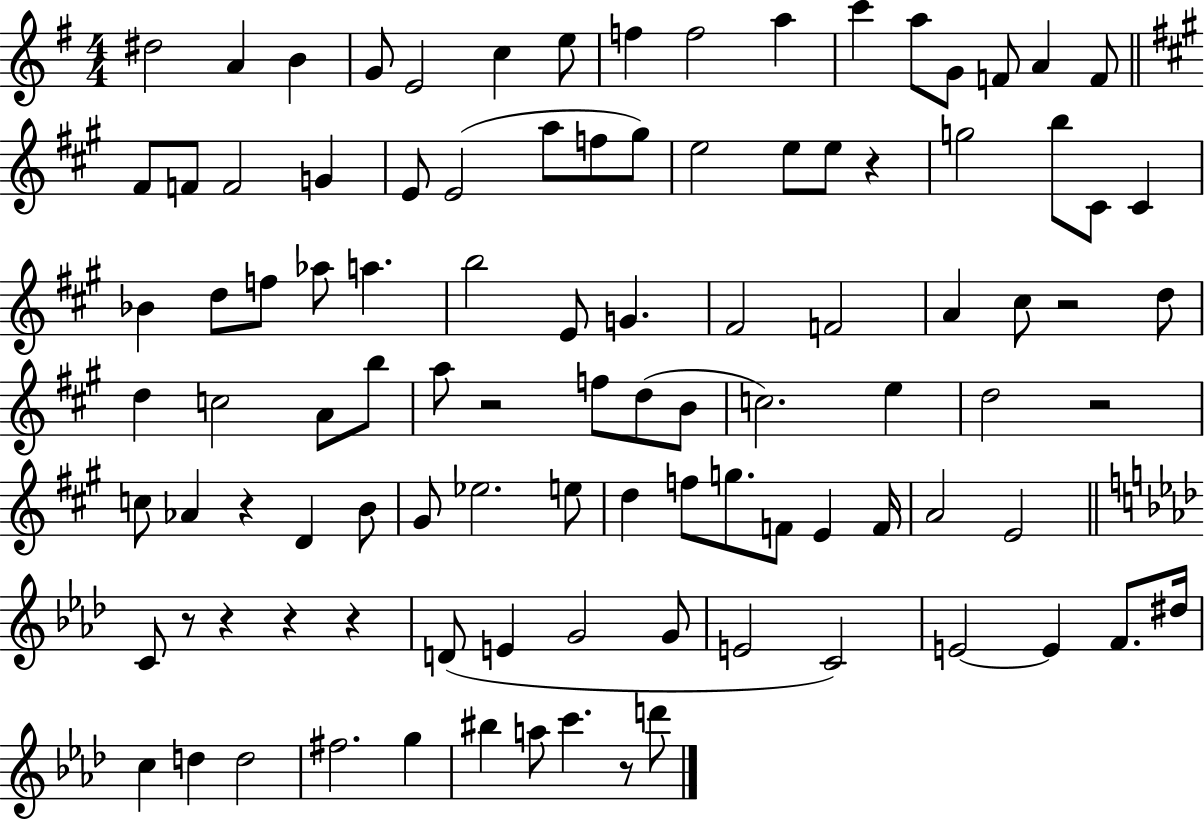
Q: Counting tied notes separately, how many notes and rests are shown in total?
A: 101